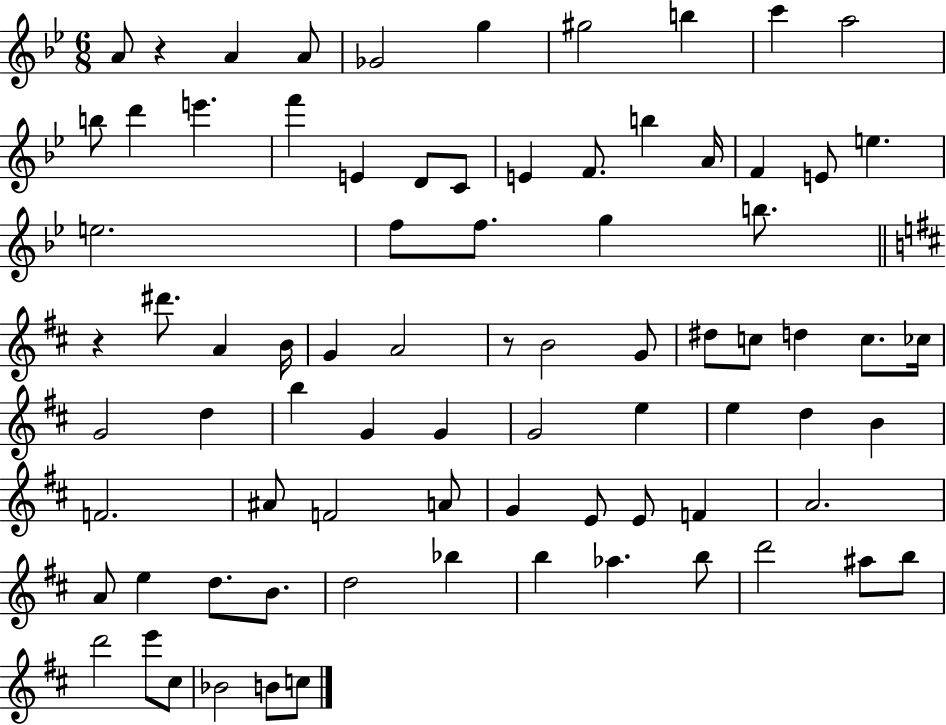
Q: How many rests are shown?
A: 3